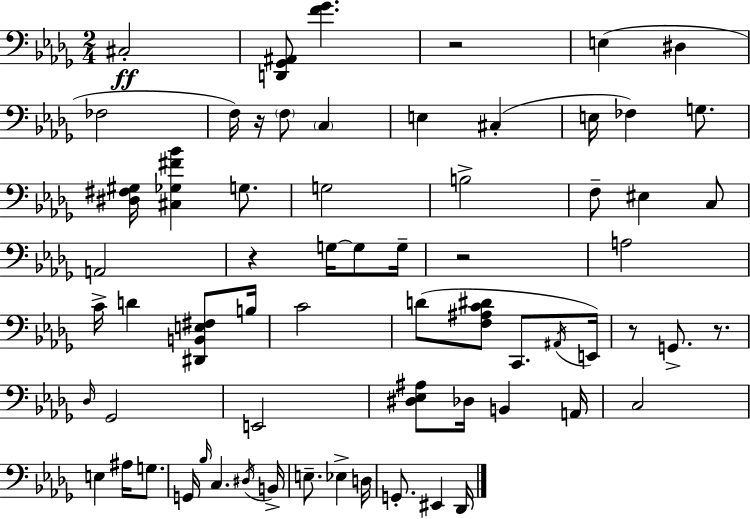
{
  \clef bass
  \numericTimeSignature
  \time 2/4
  \key bes \minor
  cis2-.\ff | <d, ges, ais,>8 <f' ges'>4. | r2 | e4( dis4 | \break fes2 | f16) r16 \parenthesize f8 \parenthesize c4 | e4 cis4-.( | e16 fes4) g8. | \break <dis fis gis>16 <cis ges fis' bes'>4 g8. | g2 | b2-> | f8-- eis4 c8 | \break a,2 | r4 g16~ g8 g16-- | r2 | a2 | \break c'16-> d'4 <dis, b, e fis>8 b16 | c'2 | d'8( <f ais c' dis'>8 c,8. \acciaccatura { ais,16 }) e,16 | r8 g,8.-> r8. | \break \grace { des16 } ges,2 | e,2 | <dis ees ais>8 des16 b,4 a,16 | c2 | \break e4 ais16 g8. | g,16 \grace { bes16 } c4. \acciaccatura { dis16 } b,16-> | e8.-- ees4-> d16 | g,8.-. eis,4 des,16 | \break \bar "|."
}